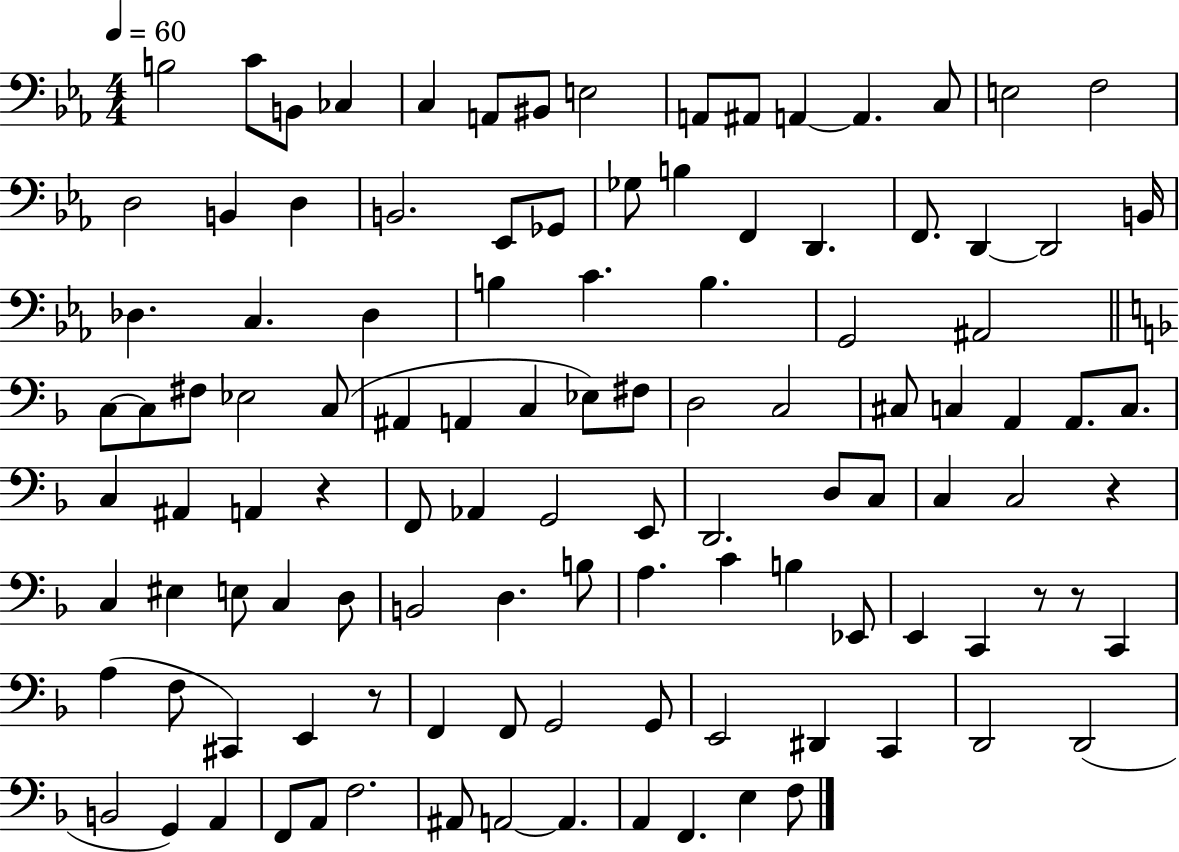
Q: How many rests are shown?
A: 5